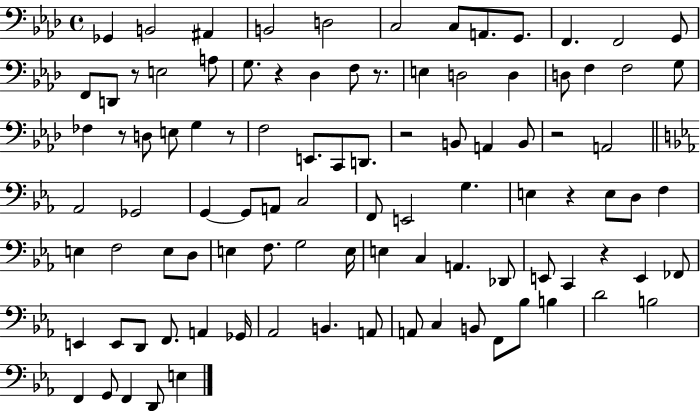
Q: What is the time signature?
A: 4/4